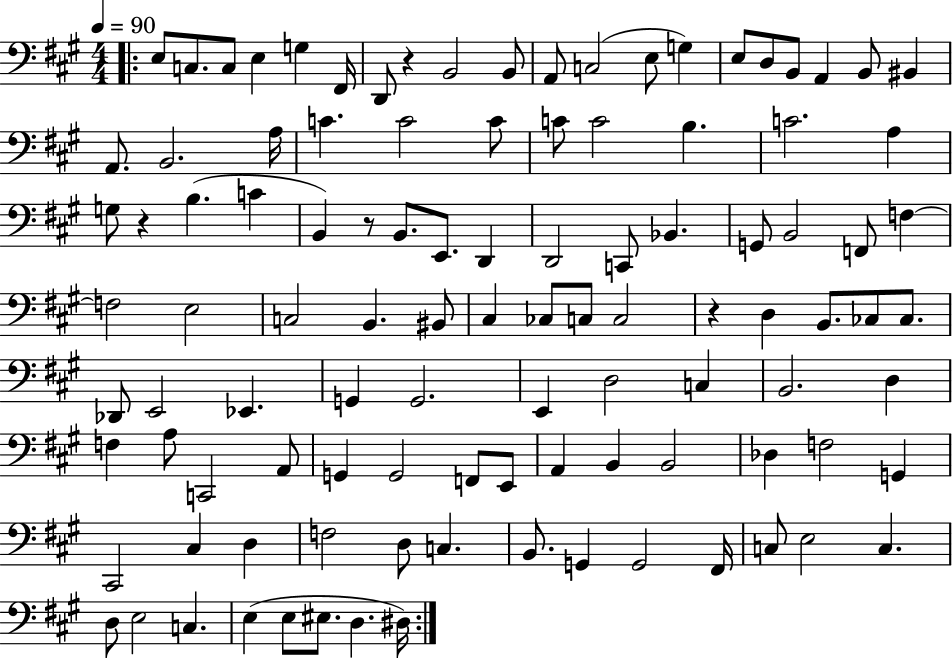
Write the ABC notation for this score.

X:1
T:
M:4/4
L:1/8
Q:1/4=90
K:A clef=bass
|: E, =C,3/2 =C, E,2 =G,2 F,,/2 | D,, z2 B,,4 B,, | A,, (=C,4 E, =G,2) | E, D, B,, A,,2 B,, ^B,,2 |
A,,3/2 B,,6 A,/2 | =C3 =C4 =C | =C =C4 B,3 | =C6 A,2 |
=G, z2 (B,3 =C2 | B,,2) z B,,3/2 E,,3/2 D,,2 | D,,4 =C,, _B,,3 | =G,, B,,4 =F,, =F,2- |
=F,4 E,4 | =C,4 B,,3 ^B,, | C,2 _C, =C, =C,4 | z2 D,2 B,,3/2 _C, _C,3/2 |
_D,, E,,4 _E,,3 | =G,,2 =G,,6 | E,,2 D,4 =C,2 | B,,6 D,2 |
=F,2 A, =C,,4 A,, | =G,,2 =G,,4 =F,, E,, | A,,2 B,,2 B,,4 | _D,2 =F,4 =G,,2 |
C,,4 C,2 D,2 | =F,4 D, =C,3 | B,,3/2 =G,,2 =G,,4 F,,/2 | =C, E,4 =C,3 |
D, E,4 =C,3 | (E,2 E, ^E,3/2 D,3 ^D,/2) :|